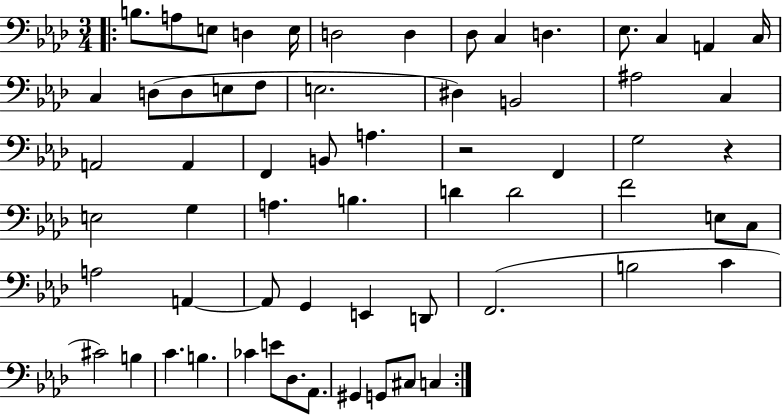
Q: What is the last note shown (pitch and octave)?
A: C3